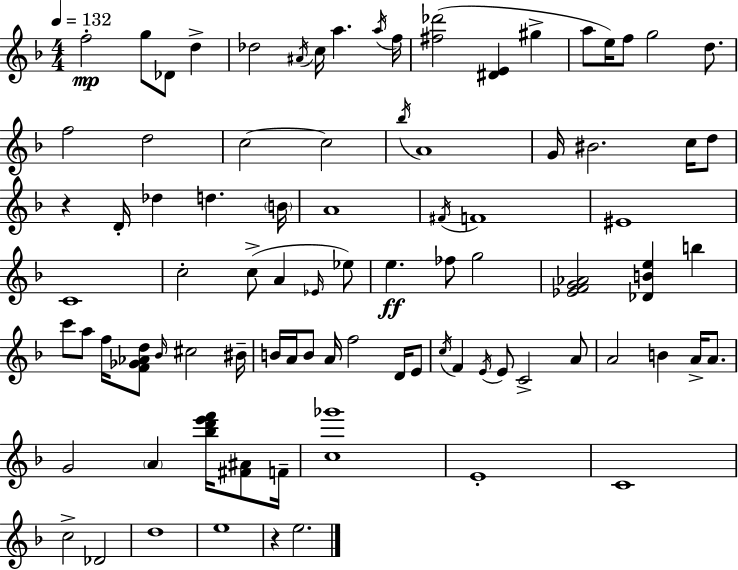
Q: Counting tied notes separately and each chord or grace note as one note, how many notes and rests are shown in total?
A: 87